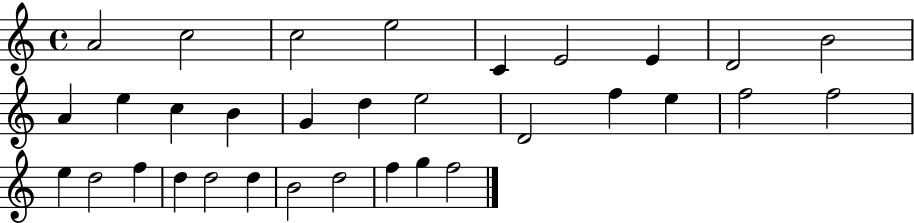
X:1
T:
M:C
L:1/8
K:C
A4 c4 | c4 e4 | C2 E4 E2 | D4 B4 |
A2 e2 c2 B2 | G2 d2 e4 | D4 f2 e2 | f4 f4 |
e2 d4 f2 | d2 d4 d2 | B4 d4 | f2 g2 f4 |]